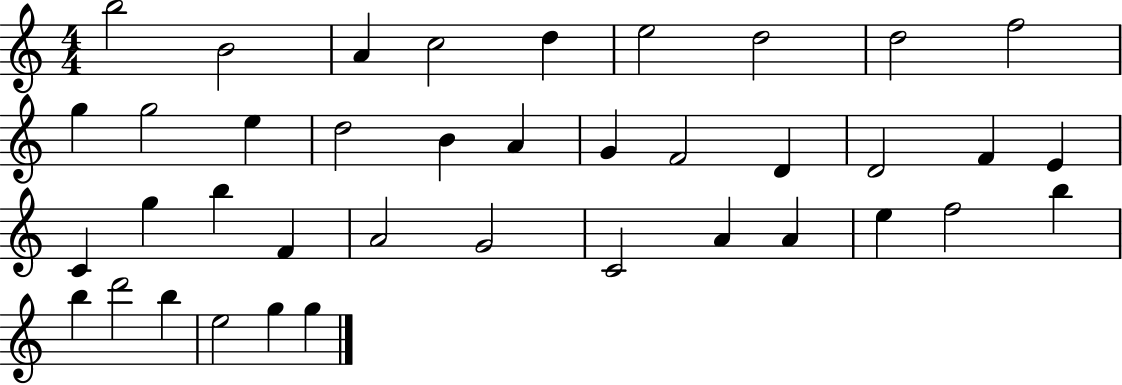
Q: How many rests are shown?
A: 0